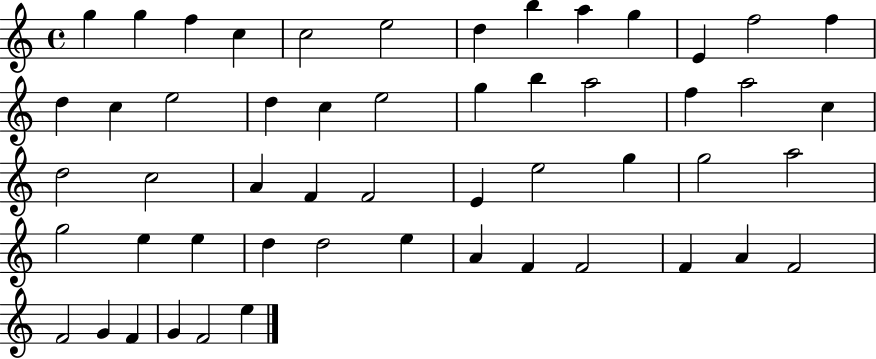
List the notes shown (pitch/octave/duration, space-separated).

G5/q G5/q F5/q C5/q C5/h E5/h D5/q B5/q A5/q G5/q E4/q F5/h F5/q D5/q C5/q E5/h D5/q C5/q E5/h G5/q B5/q A5/h F5/q A5/h C5/q D5/h C5/h A4/q F4/q F4/h E4/q E5/h G5/q G5/h A5/h G5/h E5/q E5/q D5/q D5/h E5/q A4/q F4/q F4/h F4/q A4/q F4/h F4/h G4/q F4/q G4/q F4/h E5/q